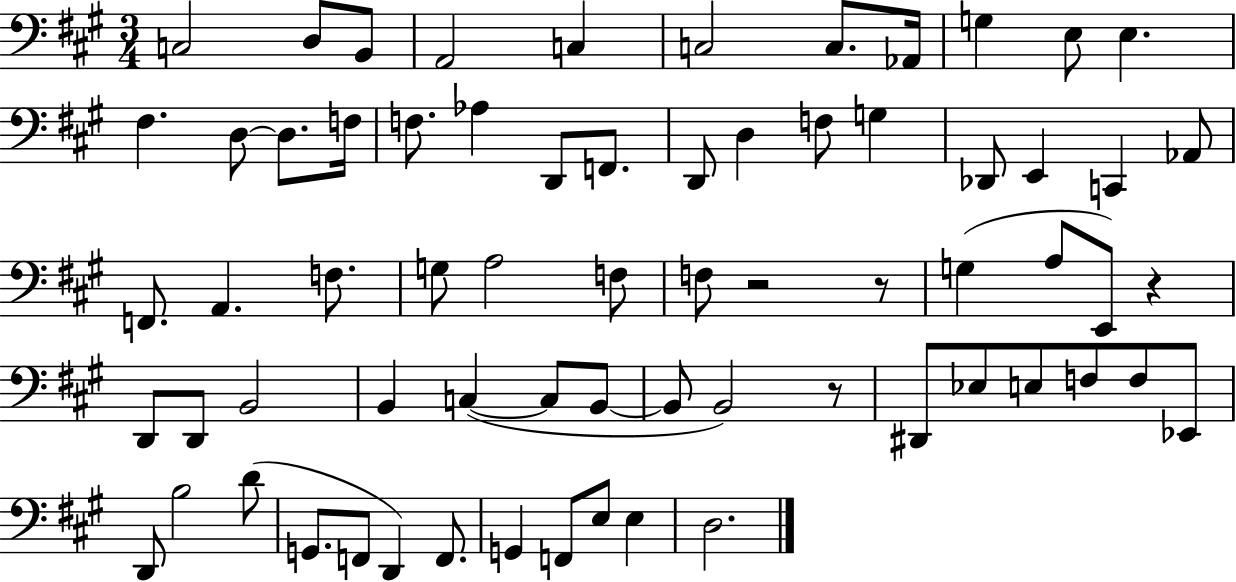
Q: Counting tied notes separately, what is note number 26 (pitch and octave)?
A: C2